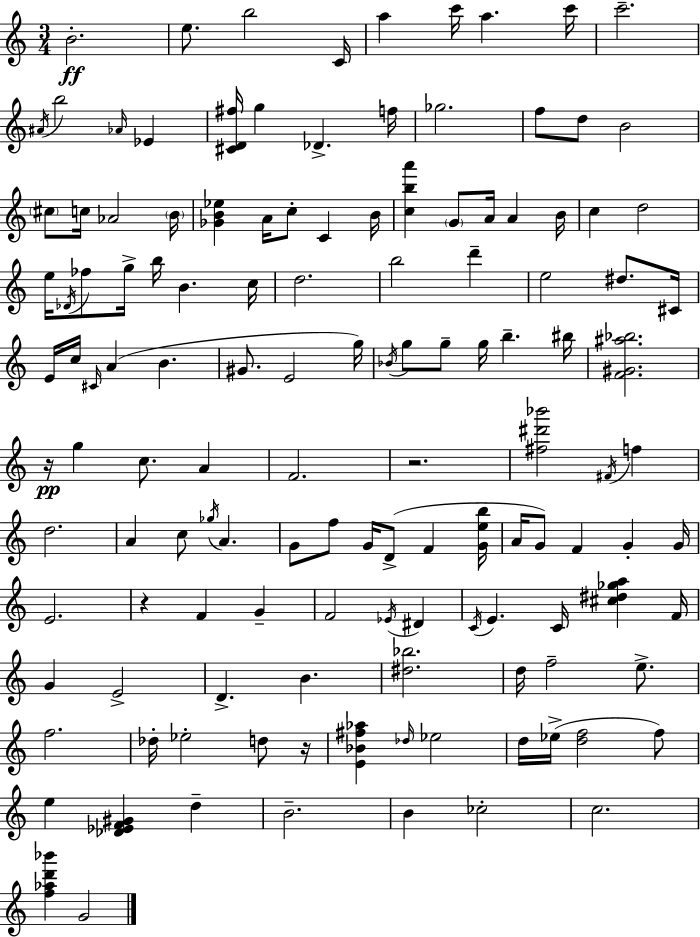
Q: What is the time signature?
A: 3/4